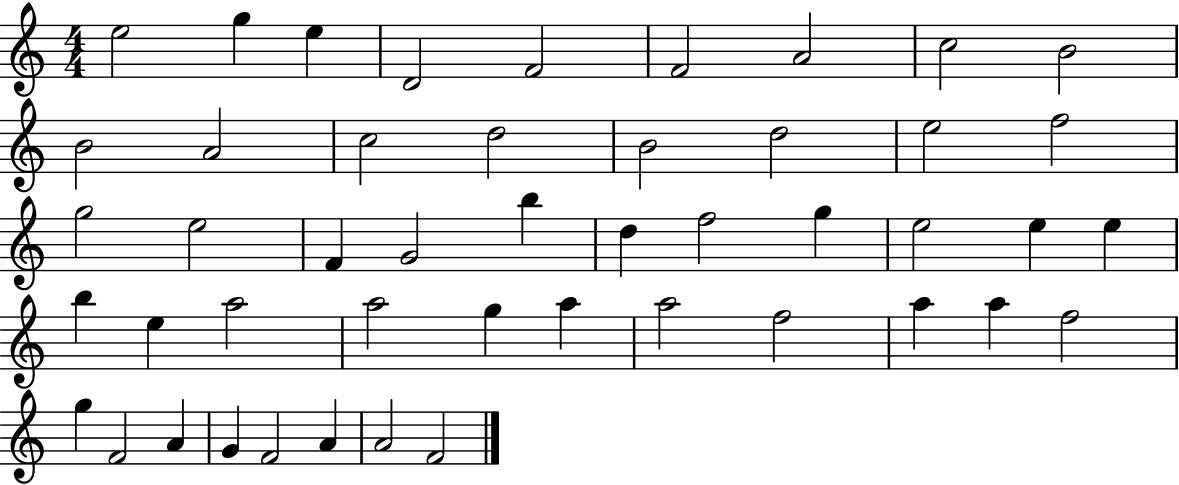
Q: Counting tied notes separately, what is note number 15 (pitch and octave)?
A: D5